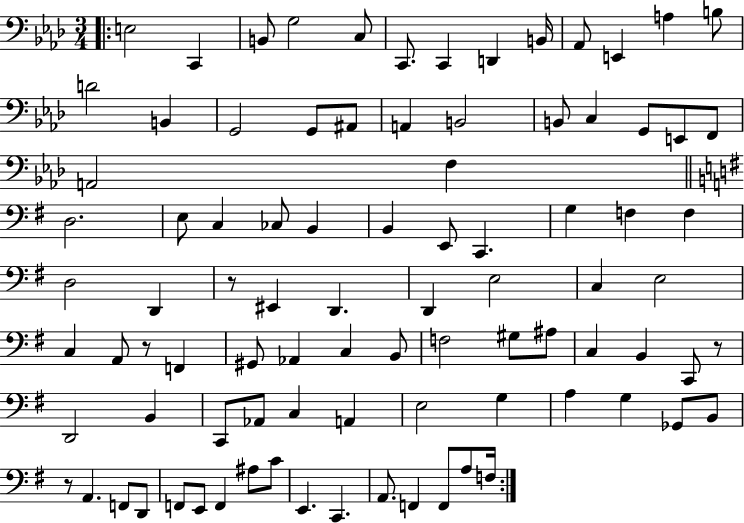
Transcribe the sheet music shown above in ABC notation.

X:1
T:
M:3/4
L:1/8
K:Ab clef=bass
|: =E,4 C,,2 | =B,, G,4 C, | C,,3/2 C,,2 =D,,2 =B,,/2 | A,, =E,,2 =A,2 =B, |
=D4 =B,,2 | G,,4 G,, ^A,, | =A,,2 =B,,4 | =B,, C,2 G,, =E,, F,, |
=A,,4 F,2 ||
K:G clef=bass
D,6 | E, C,2 _C, B,,2 | B,,2 E,, C,,3 | G,2 =F,2 =F,2 |
D,4 D,,2 | z ^E,,2 D,,3 | D,,2 E,4 | C,2 E,4 |
C,2 A,, z =F,,2 | ^G,, _A,,2 C,2 B,, | =F,4 ^G, ^A, | C,2 B,,2 C,, z |
D,,4 B,,2 | C,, _A,, C,2 =A,,2 | E,4 G,2 | A,2 G,2 _G,, B,, |
z A,,3 =F,, D,, | =F,, E,, =F,,2 ^A, C | E,,3 C,,3 | A,,3/2 =F,,2 =F,, A, =F,/2 :|